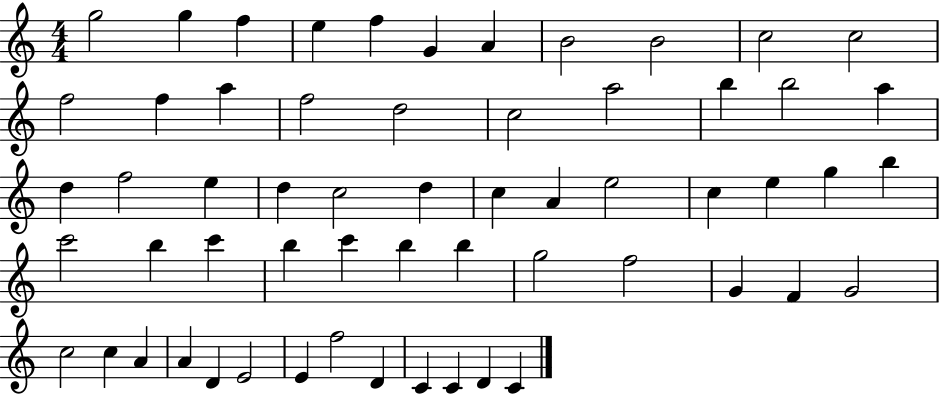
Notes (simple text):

G5/h G5/q F5/q E5/q F5/q G4/q A4/q B4/h B4/h C5/h C5/h F5/h F5/q A5/q F5/h D5/h C5/h A5/h B5/q B5/h A5/q D5/q F5/h E5/q D5/q C5/h D5/q C5/q A4/q E5/h C5/q E5/q G5/q B5/q C6/h B5/q C6/q B5/q C6/q B5/q B5/q G5/h F5/h G4/q F4/q G4/h C5/h C5/q A4/q A4/q D4/q E4/h E4/q F5/h D4/q C4/q C4/q D4/q C4/q